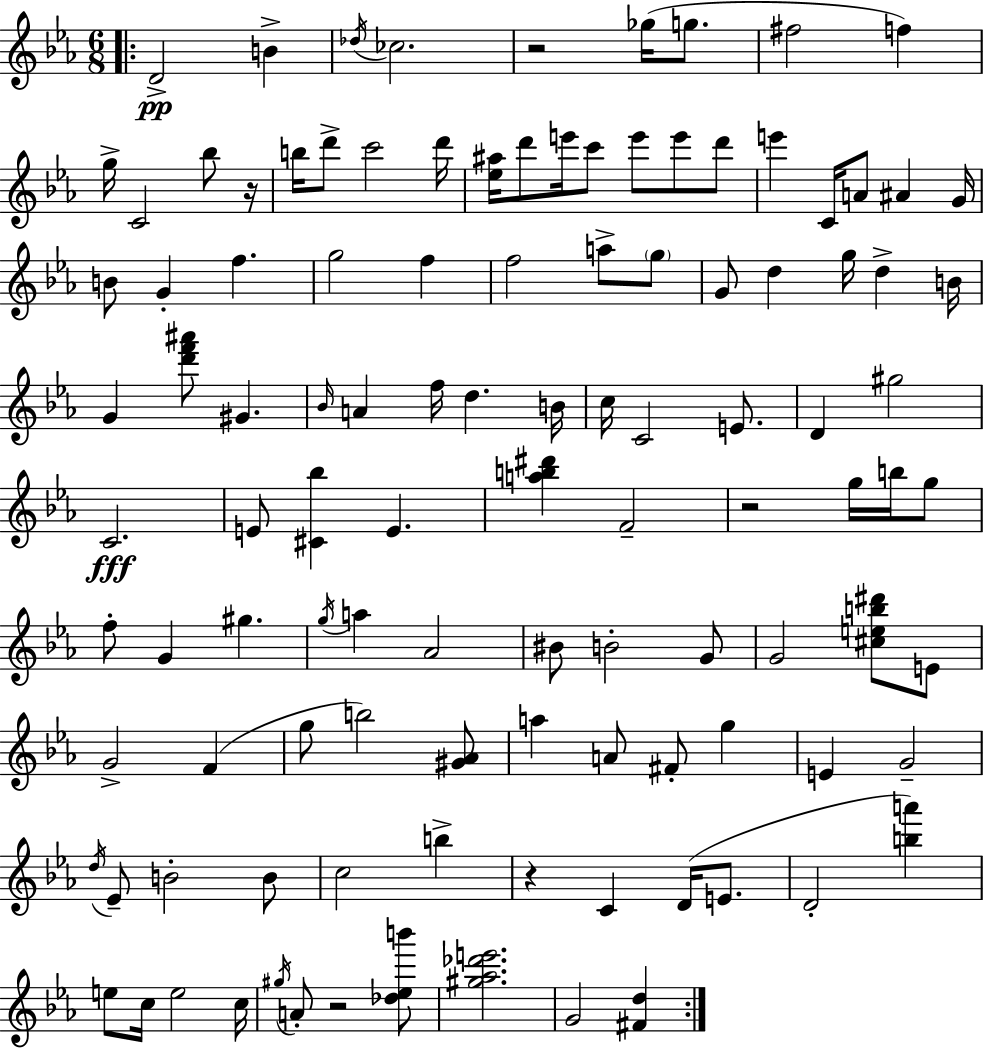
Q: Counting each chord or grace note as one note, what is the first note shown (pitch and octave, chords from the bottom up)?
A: D4